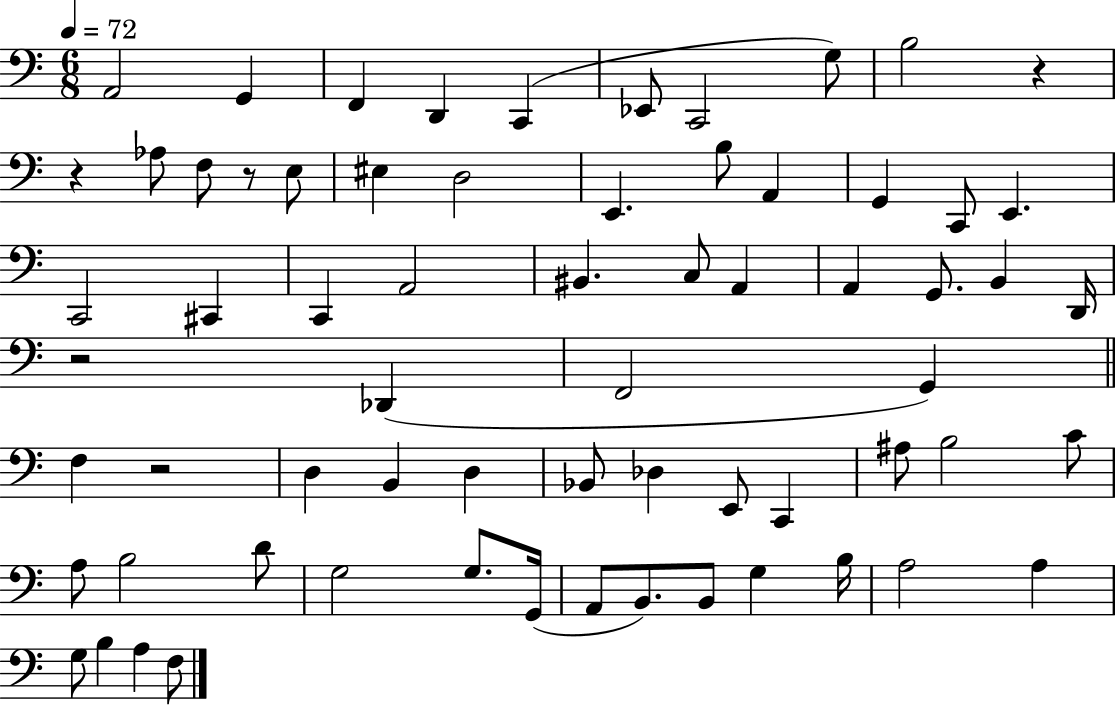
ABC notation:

X:1
T:
M:6/8
L:1/8
Q:1/4=72
K:C clef=bass
A,,4 G,,2 | F,,2 D,,2 (C,,2 | _E,, C,,4 G,) | B,4 z2 |
z2 _A, F, z E, | ^E,2 D,4 | E,,3 B, A,,2 | G,,2 C,, E,,3 |
C,,4 ^C,,2 | C,,2 A,,4 | ^B,,3 C, A,,2 | A,,2 G,,3/2 B,,2 D,,/2 |
z4 (_D,,2 | F,,4 G,,2) ||
K:C clef=bass
F,2 z4 | D,2 B,,2 D,2 | _B,, _D,2 E,, C,,2 | ^A, B,4 C |
A, B,4 D | G,4 G,3/2 (G,,/2 | A,, B,,3/2) B,, G,2 B,/2 | A,4 A,2 |
G, B,2 A,2 F, |]